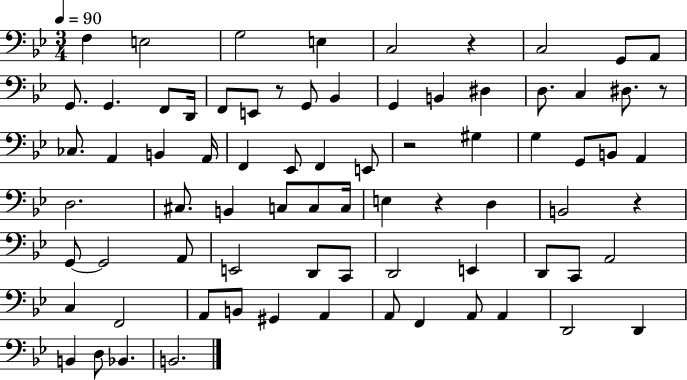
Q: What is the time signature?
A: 3/4